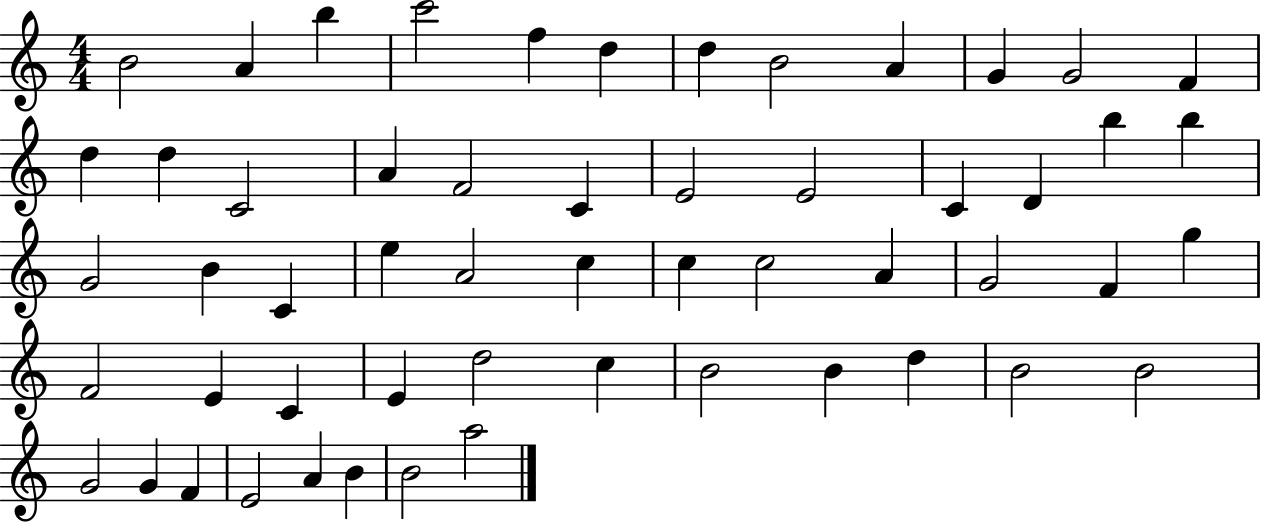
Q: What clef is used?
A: treble